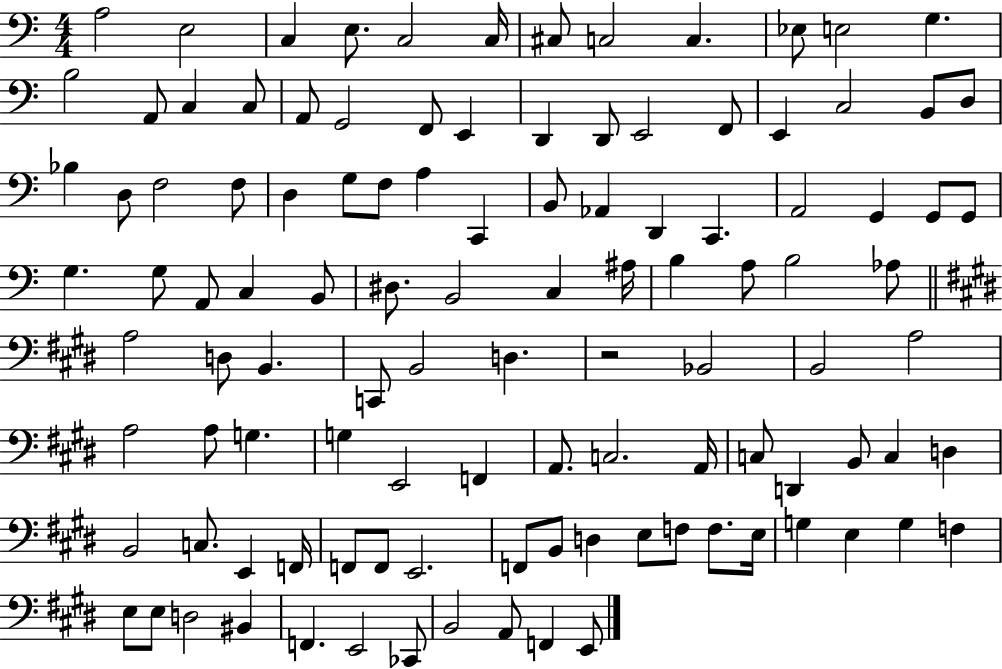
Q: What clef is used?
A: bass